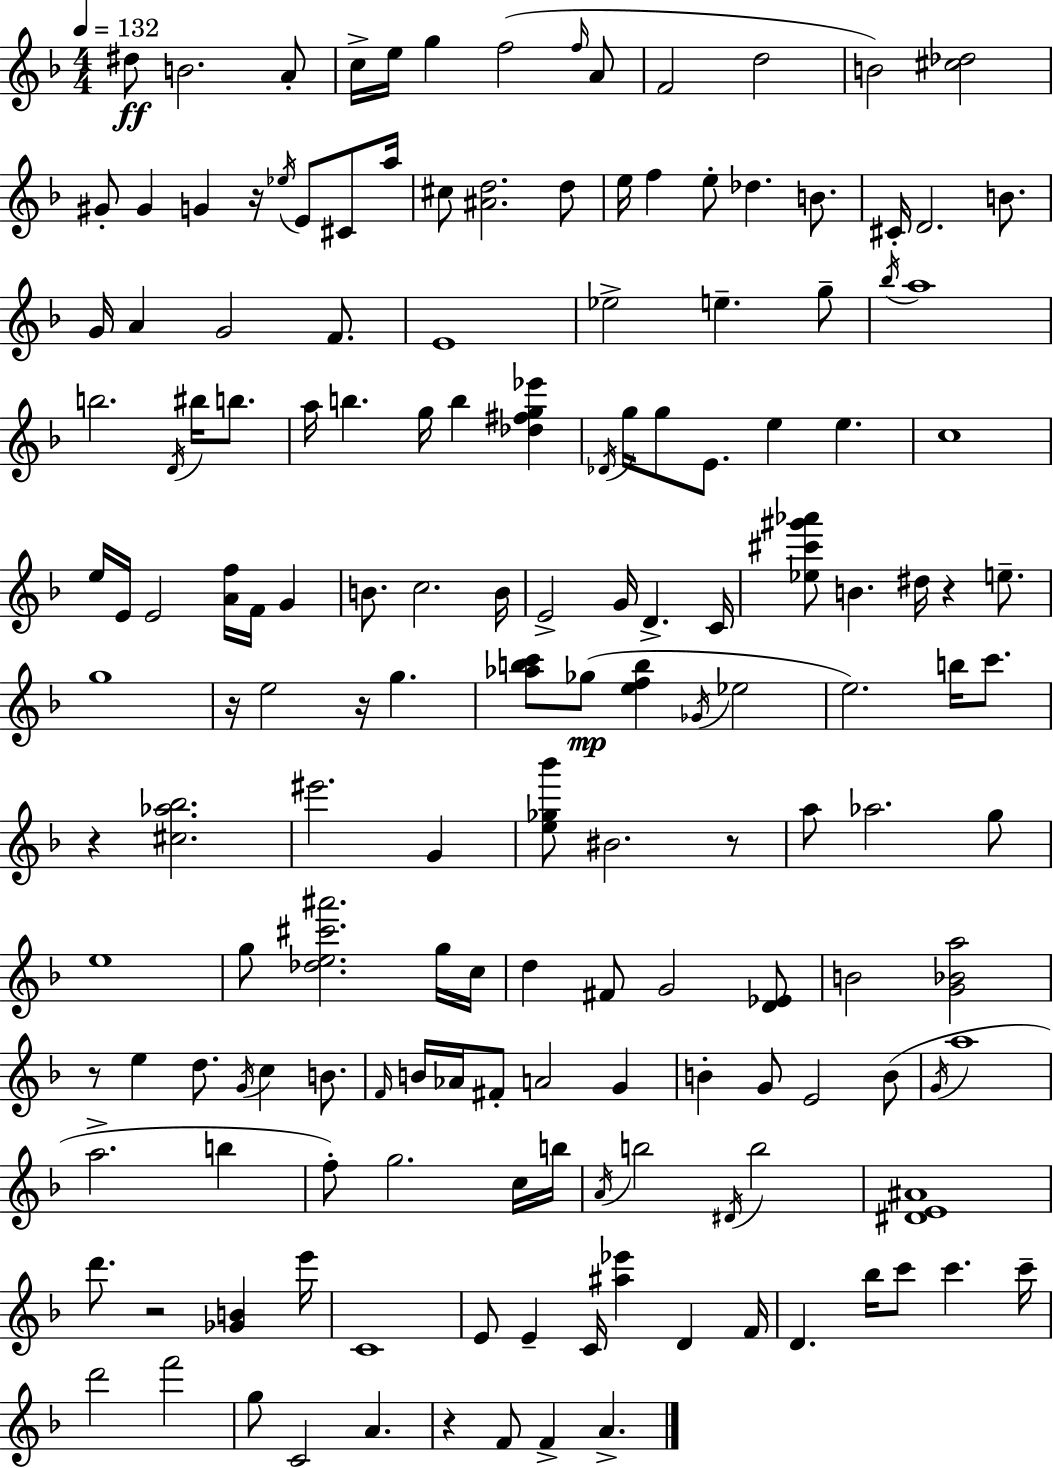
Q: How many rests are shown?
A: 9